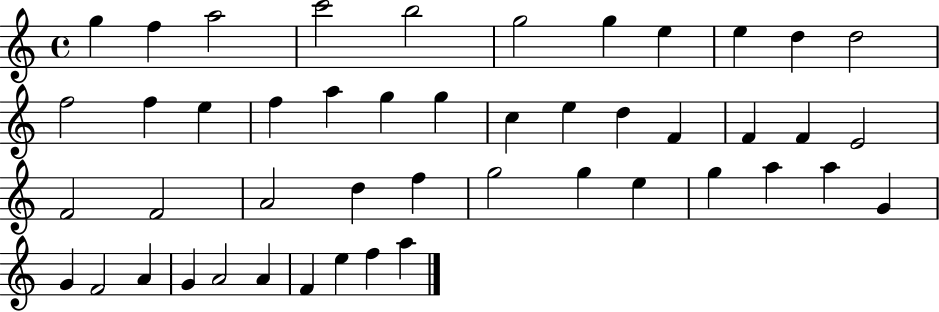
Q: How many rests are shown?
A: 0